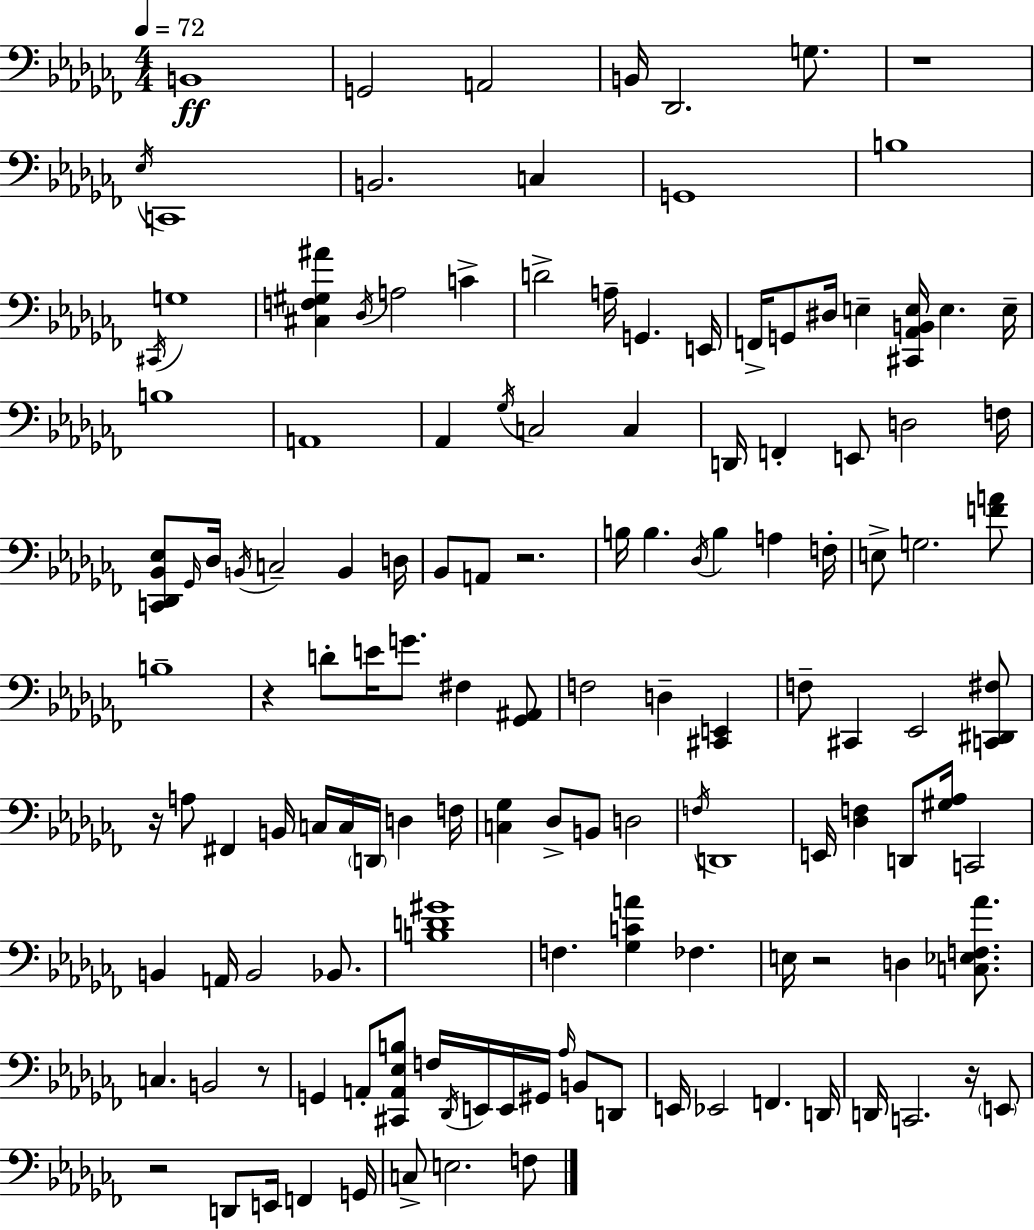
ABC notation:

X:1
T:
M:4/4
L:1/8
Q:1/4=72
K:Abm clef=bass
!ff!=B,,8 | =G,,4 =A,,4 | =B,,/2 D,,6 =G,3/2 | z8 |
{/E,/2} =C,,8 | =B,,6 =C,2 | =G,,8 | =B,8 |
{/^C,,/2} =G,8 | [^C,=F,^G,^A]2 {/D,/2} =A,4 !accent!=C2 | !accent!=D4 !tenuto!=A,/2 =G,,3 =E,,/2 | !accent!=F,,/2 =G,, ^D,/2 !tenuto!=E,2 [^C,,A,,=B,,=E,]/2 =E,3 !tenuto!=E,/2 |
=B,8 | =A,,8 | A,,2 {/G,/2} =C,4 =C,2 | =D,,/2 .=F,,2 =E,, =D,4 =F,/2 |
[=C,,D,,B,,E,] {G,,/2} D,/2 {/=B,,/2} !tenuto!=C,4 =B,,2 =D,/2 | B,, =A,, z6 | =B,/2 =B,3 {/D,/2} =B,2 =A,2 .=F,/2 | !accent!=E, =G,6 [=F=A] |
!tenuto!=B,8 | z2 .=D =E/2 =G3/2 ^F,2 [_G,,^A,,] | =F,4 !tenuto!=D,2 [^C,,=E,,]2 | !tenuto!=F, ^C,,2 E,,4 [=C,,^D,,^F,] |
z/2 =A, ^F,,2 =B,,/2 =C,/2 =C,/2 =D,,/2 =D,2 =F,/2 | [=C,G,]2 !accent!D, =B,, =D,4 | {/=F,/2} =D,,8 | =E,,/2 [D,=F,]2 =D,, [^G,A,]/2 =C,,4 |
=B,,2 =A,,/2 =B,,4 _B,,3/2 | [=B,=D^G]8 | =F,3 [G,=C=A]2 _F,3 | =E,/2 z4 =D,2 [=C,_E,=F,A]3/2 |
=C,3 =B,,4 z | =G,,2 .=A,, [^C,,=A,,E,=B,] =F,/2 {/D,,/2} =E,,/2 =E,,/2 ^G,,/2 {_A,/2} =B,, =D,, | =E,,/2 _E,,4 =F,,3 =D,,/2 | =D,,/2 =C,,6 z/2 =E,, |
z4 =D,, =E,,/2 =F,,2 =G,,/2 | !accent!=C, =E,6 =F, |]